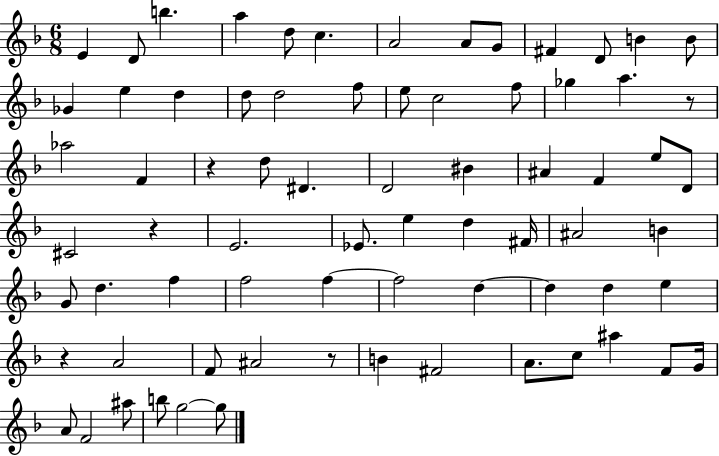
X:1
T:
M:6/8
L:1/8
K:F
E2 D =b3 | a2 d c3 | A4 A G | ^F2 D =B2 =B |
_G2 e2 d2 | d d4 f | e c4 f | _g2 a3 z |
_a4 F2 | z2 d ^D3 | D4 ^B2 | ^A2 F2 e D |
^C4 z2 | E6 | _E3/2 =e2 d2 ^F/2 | ^A4 =B2 |
G d3 f2 | f4 f2- | f4 d2- | d2 d2 e2 |
z2 A4 | F ^A4 z | =B2 ^F4 | A3/2 c ^a2 F G/2 |
A F4 ^a | =b g4- g |]